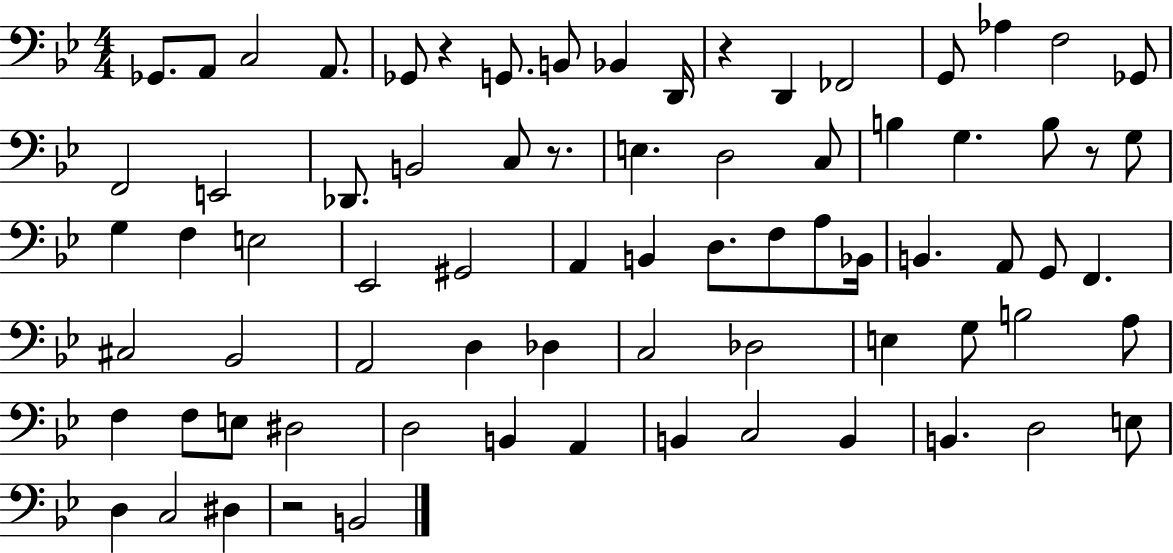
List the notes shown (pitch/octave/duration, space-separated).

Gb2/e. A2/e C3/h A2/e. Gb2/e R/q G2/e. B2/e Bb2/q D2/s R/q D2/q Fb2/h G2/e Ab3/q F3/h Gb2/e F2/h E2/h Db2/e. B2/h C3/e R/e. E3/q. D3/h C3/e B3/q G3/q. B3/e R/e G3/e G3/q F3/q E3/h Eb2/h G#2/h A2/q B2/q D3/e. F3/e A3/e Bb2/s B2/q. A2/e G2/e F2/q. C#3/h Bb2/h A2/h D3/q Db3/q C3/h Db3/h E3/q G3/e B3/h A3/e F3/q F3/e E3/e D#3/h D3/h B2/q A2/q B2/q C3/h B2/q B2/q. D3/h E3/e D3/q C3/h D#3/q R/h B2/h